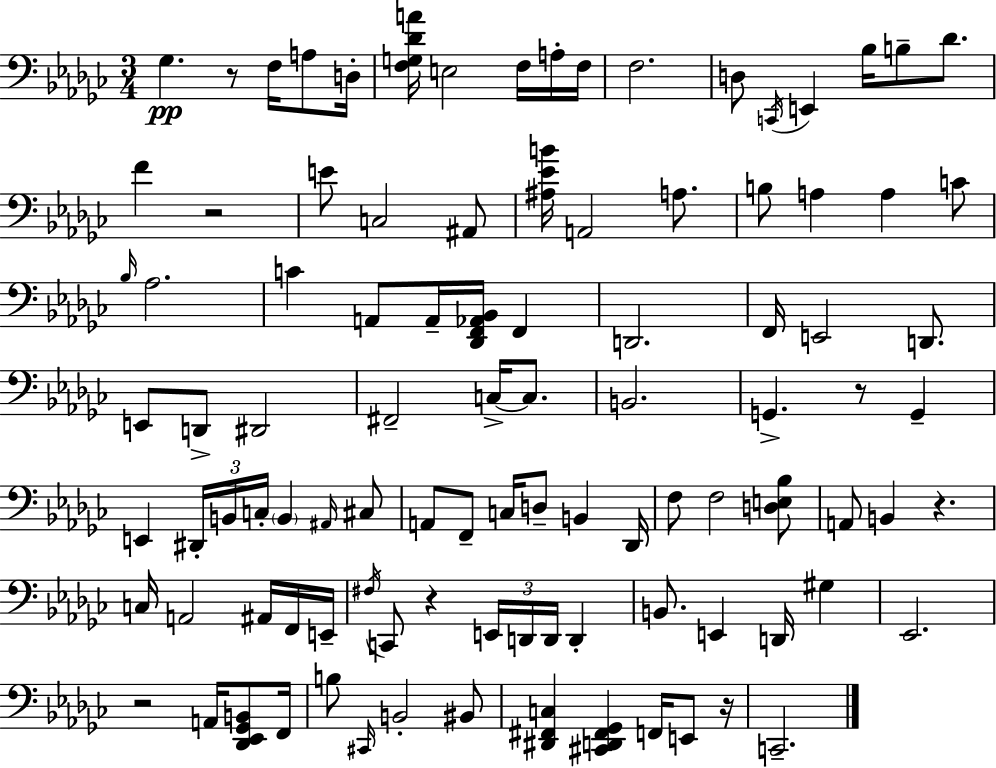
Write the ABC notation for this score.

X:1
T:
M:3/4
L:1/8
K:Ebm clef=bass
!pp!G,3 z F,/2 =A, .=D,/2 | [F,=G,D=A]/2 =E,4 F,/2 .=A,/2 F,/2 | F,6 | =D, {/=C,,/2} =E,,2 B,/2 !tenuto!=B, _D3/2 |
F2 z4 | =E =C,4 ^A,, | [^A,E=B]/2 =A,,4 =A,3/2 | =B, =A,2 =A,2 =C |
{B,/2} A,6 | =C2 =A,, !tenuto!=A,,/2 [D,,F,,_A,,B,,]/2 F,,2 | =D,,6 | F,,/2 =E,,4 =D,,3/2 |
=E,, !accent!=D,, ^D,,4 | !tenuto!^F,,4 !accent!=C,/2- =C,3/2 | =B,,6 | !accent!=G,,3 z !tenuto!=G,,2 |
=E,,2 (3.^D,,/2 =B,,/2 .=C,/2 =B,,2 {^A,,/2} ^C, | =A,, !tenuto!F,, =C,/2 !tenuto!=D, =B,,2 _D,,/2 | F, F,4 [=D,=E,B,] | =A,, =B,,2 z3 |
=C,/2 =A,,4 ^A,,/2 F,,/2 !tenuto!=E,,/2 | {/^F,/2} =C,, z2 (3=E,,/2 =D,,/2 =D,,/2 .=D,,2 | =B,,3/2 =E,,2 =D,,/2 ^G,2 | E,,6 |
z4 =A,,/2 [D,,E,,G,,=B,,] F,,/2 | =B, {^C,,/2} .=B,,4 ^B,, | [^D,,^F,,=C,]2 [^C,,=D,,^F,,G,,]2 =F,,/2 =E,, z/2 | !tenuto!=C,,6 |]